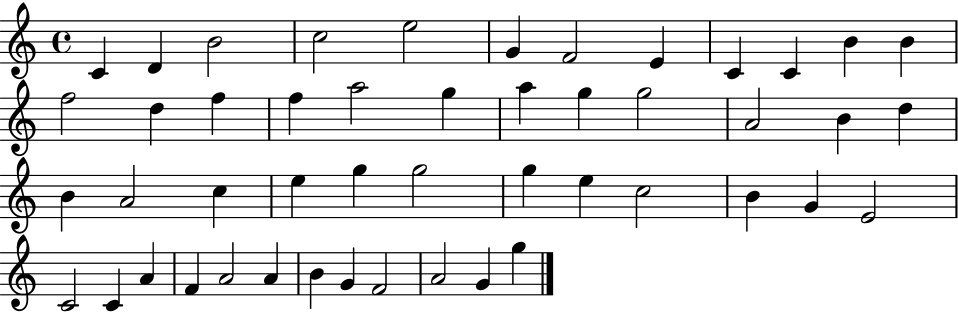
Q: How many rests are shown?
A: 0